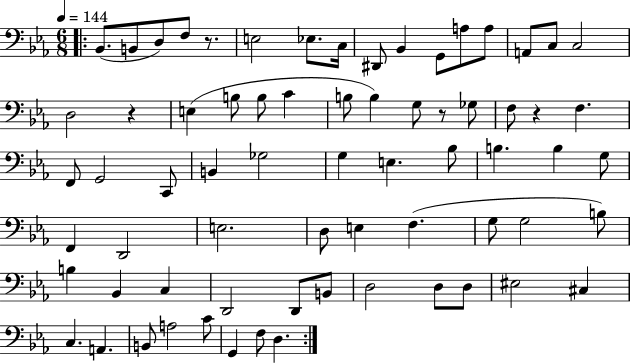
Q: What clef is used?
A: bass